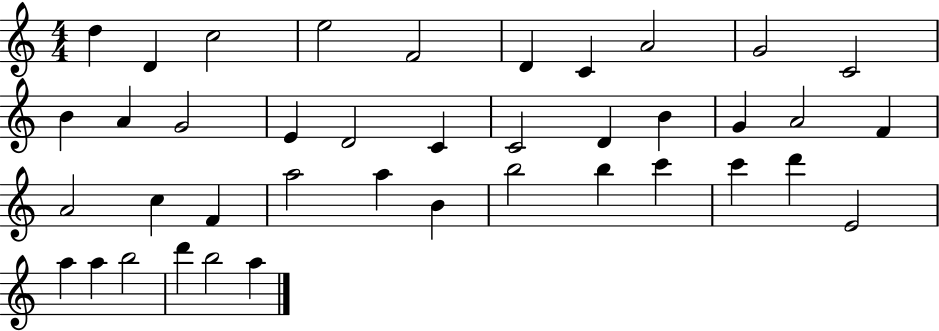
{
  \clef treble
  \numericTimeSignature
  \time 4/4
  \key c \major
  d''4 d'4 c''2 | e''2 f'2 | d'4 c'4 a'2 | g'2 c'2 | \break b'4 a'4 g'2 | e'4 d'2 c'4 | c'2 d'4 b'4 | g'4 a'2 f'4 | \break a'2 c''4 f'4 | a''2 a''4 b'4 | b''2 b''4 c'''4 | c'''4 d'''4 e'2 | \break a''4 a''4 b''2 | d'''4 b''2 a''4 | \bar "|."
}